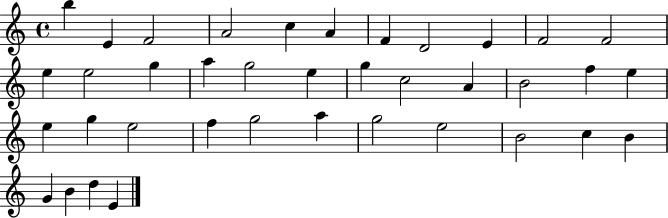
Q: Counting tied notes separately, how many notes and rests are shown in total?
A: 38